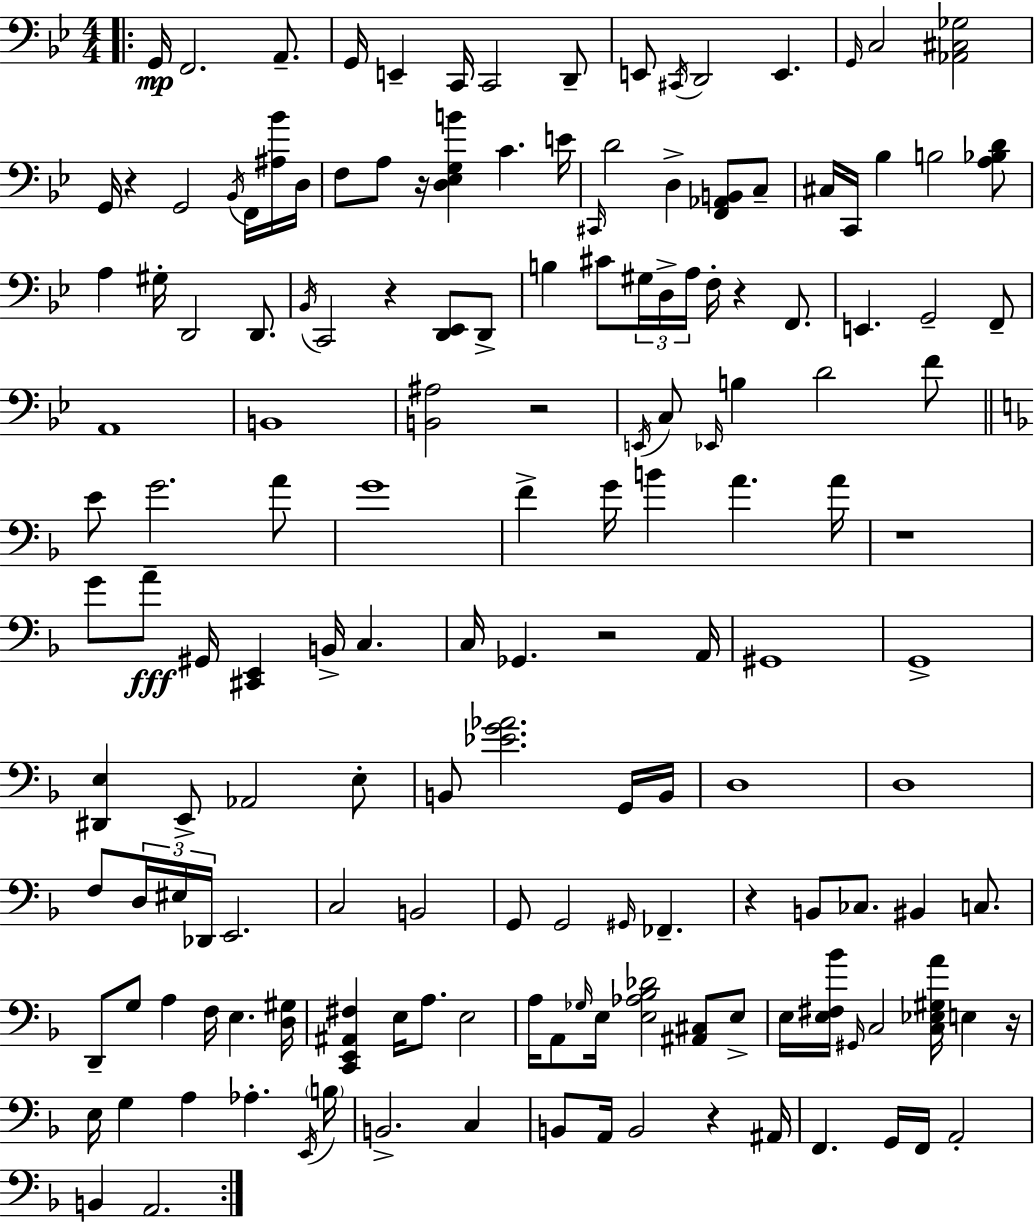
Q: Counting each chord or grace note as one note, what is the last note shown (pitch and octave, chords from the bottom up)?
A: A2